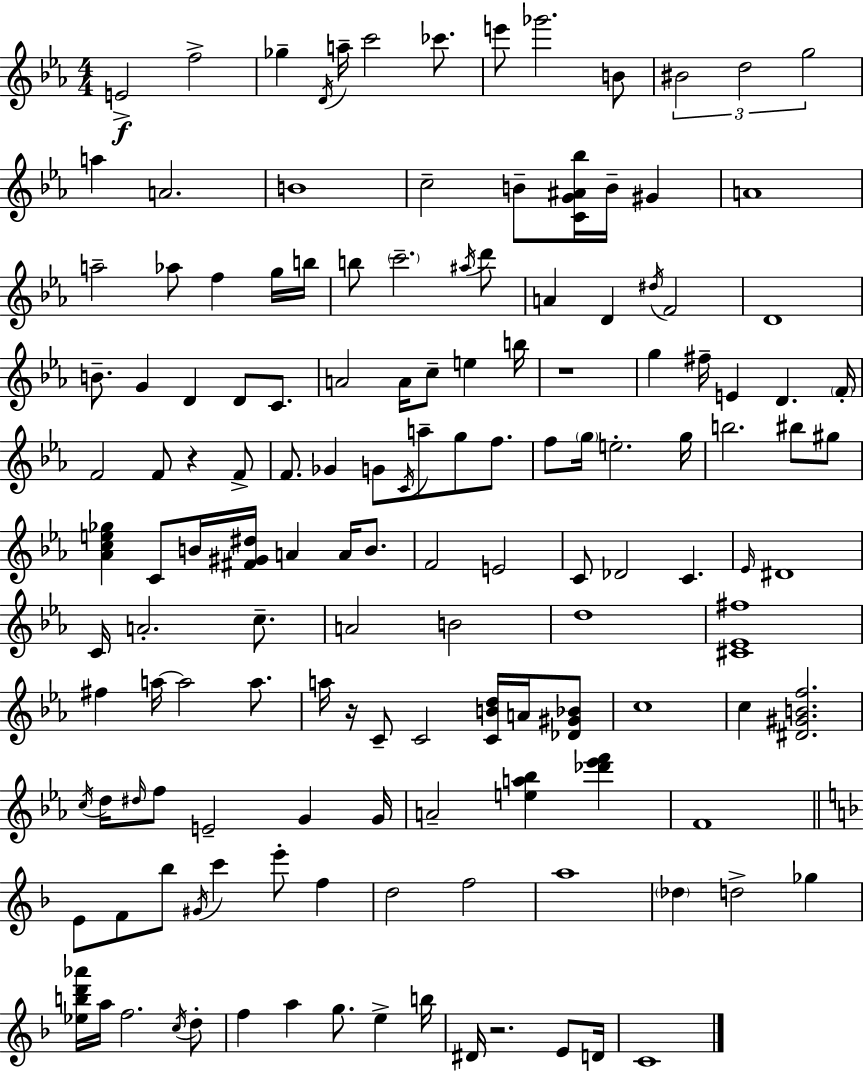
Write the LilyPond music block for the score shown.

{
  \clef treble
  \numericTimeSignature
  \time 4/4
  \key c \minor
  e'2->\f f''2-> | ges''4-- \acciaccatura { d'16 } a''16-- c'''2 ces'''8. | e'''8 ges'''2. b'8 | \tuplet 3/2 { bis'2 d''2 g''2 } | \break a''4 a'2. | b'1 | c''2-- b'8-- <c' g' ais' bes''>16 b'16-- gis'4 | a'1 | \break a''2-- aes''8 f''4 g''16 b''16 | b''8 \parenthesize c'''2.-- \acciaccatura { ais''16 } d'''8 | a'4 d'4 \acciaccatura { dis''16 } f'2 | d'1 | \break b'8.-- g'4 d'4 d'8 c'8. | a'2 a'16 c''8-- e''4 b''16 | r1 | g''4 fis''16-- e'4 d'4. \parenthesize f'16-. | \break f'2 f'8 r4 f'8-> | f'8. ges'4 g'8 \acciaccatura { c'16 } a''8-- g''8 f''8. | f''8 \parenthesize g''16 e''2.-. g''16 | b''2. bis''8 gis''8 | \break <aes' c'' e'' ges''>4 c'8 b'16 <fis' gis' dis''>16 a'4 a'16 b'8. | f'2 e'2 | c'8 des'2 c'4. | \grace { ees'16 } dis'1 | \break c'16 a'2.-. c''8.-- | a'2 b'2 | d''1 | <cis' ees' fis''>1 | \break fis''4 a''16~ a''2 a''8. | a''16 r16 c'8-- c'2 <c' b' d''>16 a'16 <des' gis' bes'>8 | c''1 | c''4 <dis' gis' b' f''>2. | \break \acciaccatura { c''16 } d''16 \grace { dis''16 } f''8 e'2-- g'4 g'16 | a'2-- <e'' a'' bes''>4 <des''' ees''' f'''>4 | f'1 | \bar "||" \break \key f \major e'8 f'8 bes''8 \acciaccatura { gis'16 } c'''4 e'''8-. f''4 | d''2 f''2 | a''1 | \parenthesize des''4 d''2-> ges''4 | \break <ees'' b'' d''' aes'''>16 a''16 f''2. \acciaccatura { c''16 } d''8-. | f''4 a''4 g''8. e''4-> b''16 | dis'16 r2. e'8 d'16 | c'1 | \break \bar "|."
}